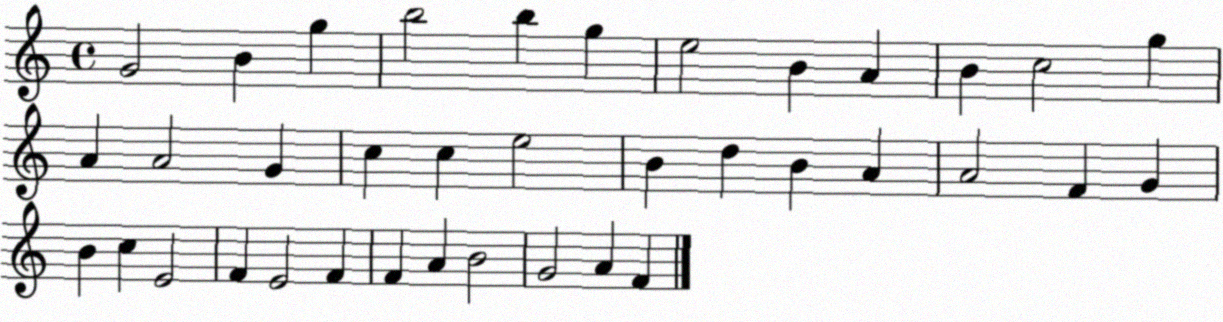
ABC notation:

X:1
T:
M:C
L:1/8
K:C
G4 B2 g2 | b4 b2 g2 | e4 B2 A2 | B2 c4 g2 |
A2 A4 G2 | c2 c2 e4 | B2 d2 B2 A2 | A4 F2 G2 |
B2 c2 E4 | F2 E4 F2 | F2 A2 B4 | G4 A2 F2 |]